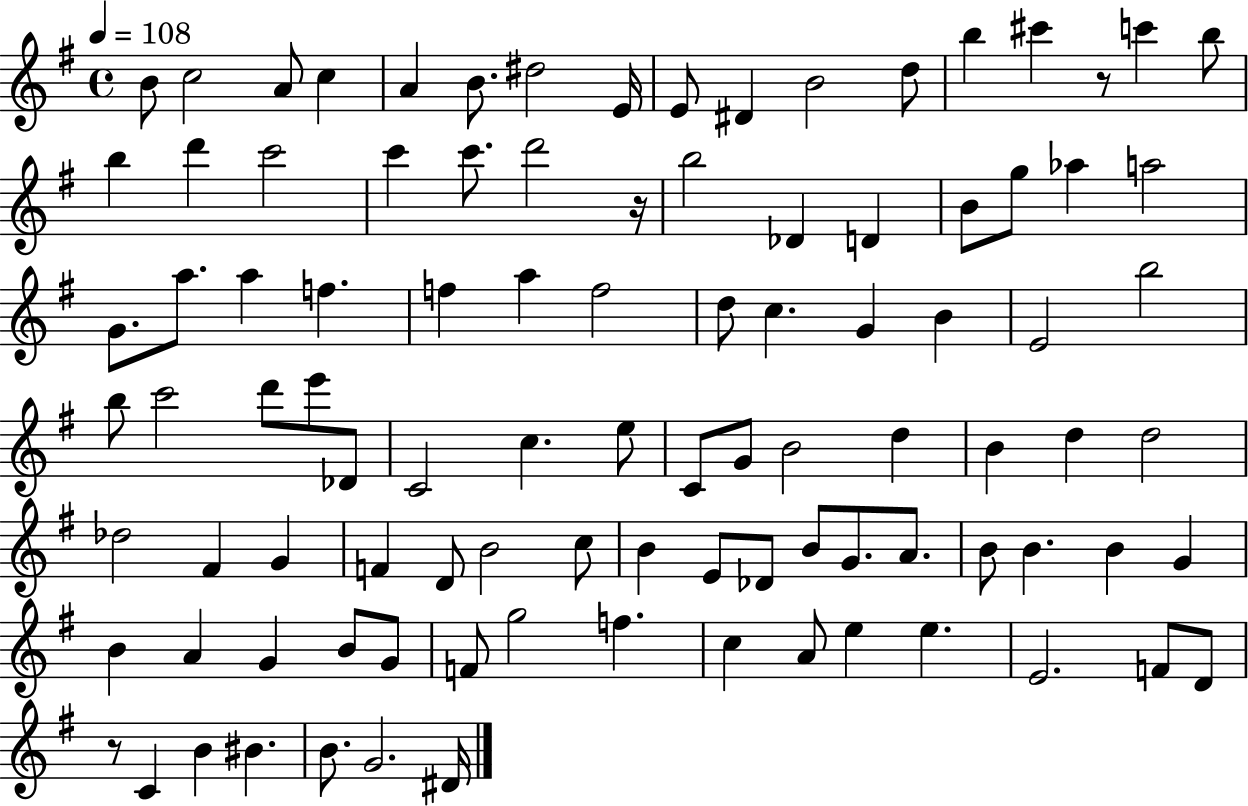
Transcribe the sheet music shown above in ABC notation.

X:1
T:
M:C
L:1/8
Q:1/4=108
K:G
B c4 A c2 | A2 B3/2 ^d4 E/2 | E ^D2 B4 =d | b2 ^c'2 z =c'2 b |
b2 d'2 c'4 | c'2 c'3/2 d'4 z/2 | b4 _D2 =D2 | B g _a2 =a4 |
G3/2 a3/2 a2 =f3 | =f2 a2 =f4 | d c3 G2 B2 | E4 b4 |
b c'4 d' e' _D | C4 c3 e | C G B4 d2 | B2 d2 d4 |
_d4 F2 G2 | =F2 D B4 c | B2 E _D B G3/2 A3/2 | B B3 B2 G2 |
B2 A2 G2 B G | =F g4 =f3 | c2 A e2 e3 | E6 =F D |
z C2 B2 ^B3 | B3/2 G6 ^D/2 |]